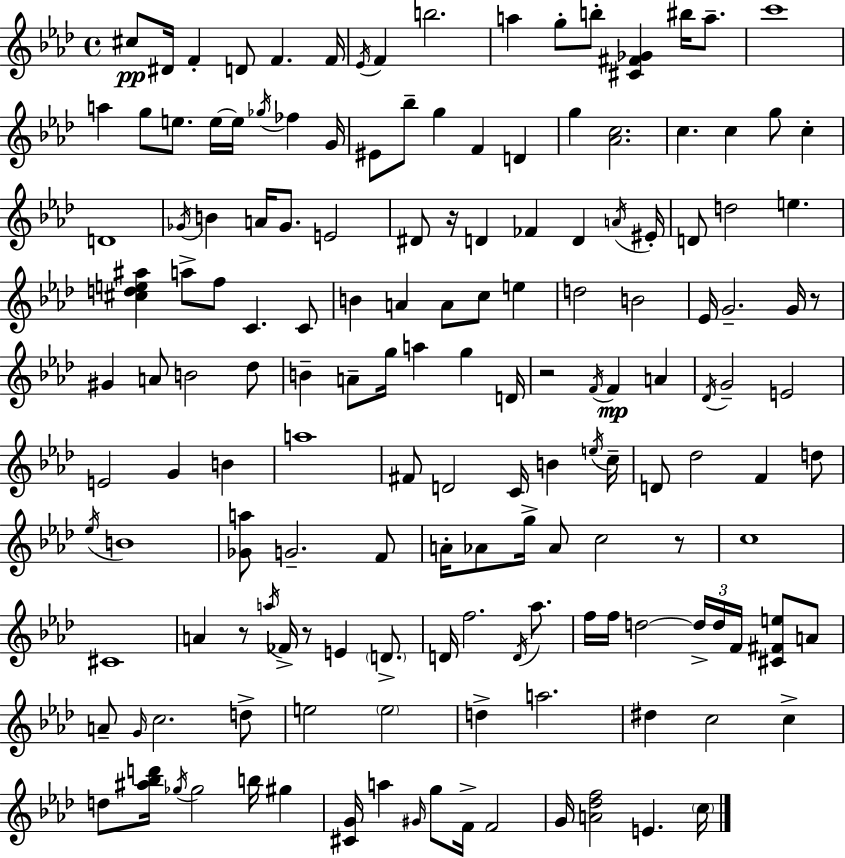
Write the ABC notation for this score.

X:1
T:
M:C
L:1/8
K:Ab
!pp!^c ^D/2 .F2 =D F3 F/2 | {/E/2} F2 =b6 | =a2 .g .=b [^C^F_G]2 ^b/2 !tenuto!=a3/2 | c'8 |
=a2 g =e3/2 =e/2- =e/2 {/_g/2} _f2 =G/2 | ^E !tenuto!b g2 F2 =D2 | g2 [Ac]6 | c3 c2 g .c2 |
=D8 | {/_G/2} =B2 =A/2 _G3/2 =E4 | ^D z/2 =D2 _F2 =D2 {/=A/2} .^E/2 | =D =d4 =e3 |
[^c=d=e^a]2 !accent!=a f =C3 =C | =B2 =A2 =A c =e2 | =d4 =B4 | E/2 !tenuto!G6 G/2 z |
^G2 =A =B4 d | !tenuto!=B2 !tenuto!=A g/2 =a2 g2 =D/2 | z4 {/F/2} !mp!F2 =A2 | {/D/2} !tenuto!G4 =E4 |
=E4 G2 =B2 | =a8 | ^F =D4 C/2 =B2 {/=e/2} !tenuto!c/2 | =D _d4 F2 =d |
{/e/2} =B8 | [_G=a] !tenuto!=G6 F | .=A/2 _A !accent!g/2 _A c4 z | c8 |
^C8 | =A2 z {/=a/2} !accent!_F/2 z =E2 !accent!=D3/2 | =D/2 f6 {/=D/2} a3/2 | f/2 f/2 =d4- (3!accent!=d/2 =d/2 F/2 [^C^F=e] =A |
!tenuto!=A {G/2} c6 !accent!=d | =e4 =e4 | !accent!=d2 =a6 | ^d2 c4 !accent!c2 |
=d [^ab=d']/2 {/_g/2} _g4 =b/2 ^g2 | [^CG]/2 =a2 {^G/2} =g !accent!F/2 F4 | G/2 [=Adf]4 =E3 c/2 |]